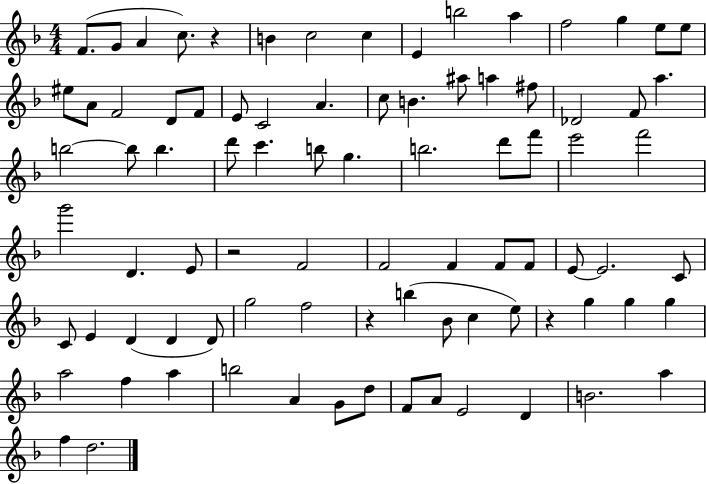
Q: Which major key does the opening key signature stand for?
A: F major